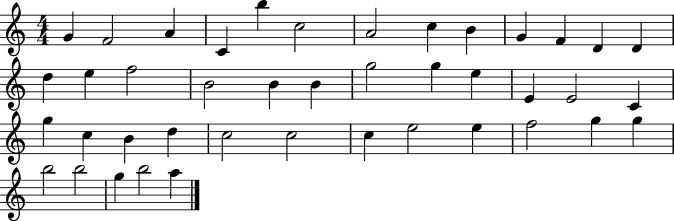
X:1
T:
M:4/4
L:1/8
K:C
G2 F4 A2 | C2 b2 c4 | A4 c2 B2 | G2 F2 D2 D2 |
d2 e2 f4 | B4 B2 B2 | g4 g2 e2 | E2 E4 C2 |
g2 c2 B2 d2 | c4 c4 | c2 e4 e2 | f4 g2 g2 |
b4 b4 | g2 b4 a2 |]